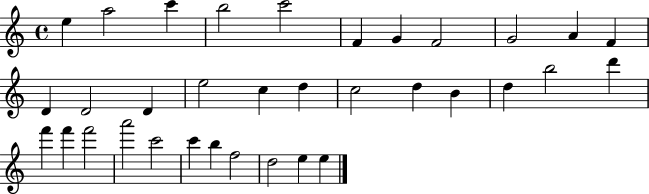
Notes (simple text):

E5/q A5/h C6/q B5/h C6/h F4/q G4/q F4/h G4/h A4/q F4/q D4/q D4/h D4/q E5/h C5/q D5/q C5/h D5/q B4/q D5/q B5/h D6/q F6/q F6/q F6/h A6/h C6/h C6/q B5/q F5/h D5/h E5/q E5/q